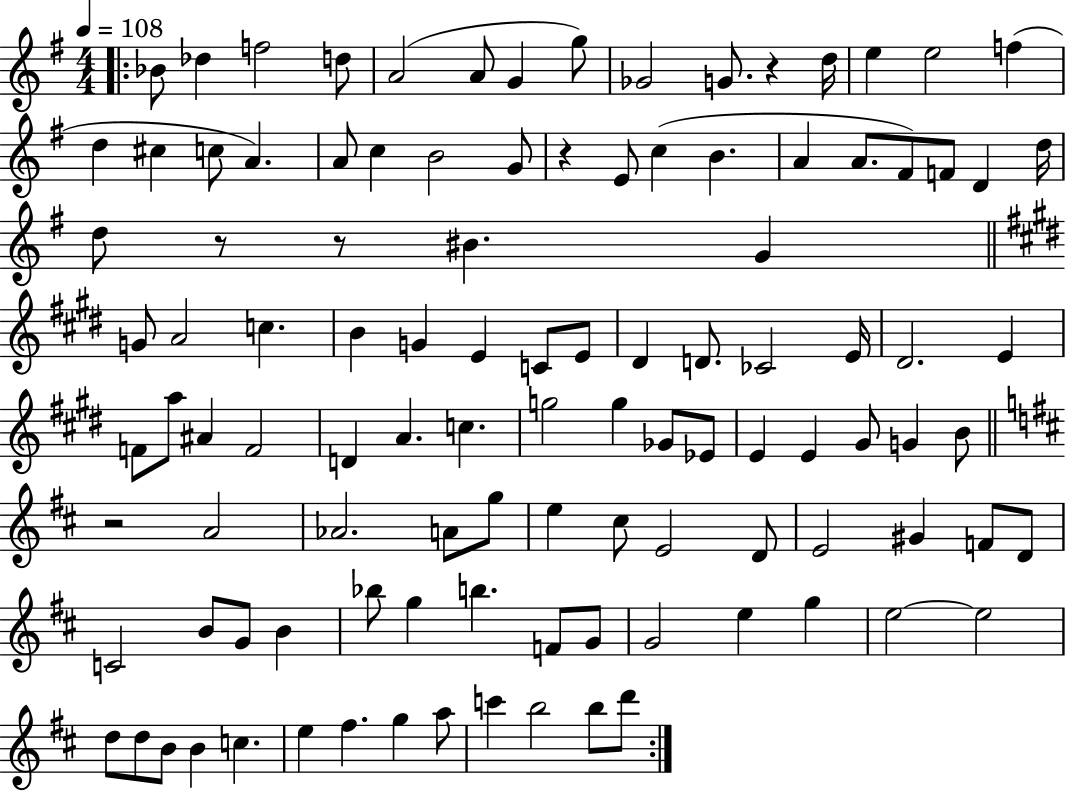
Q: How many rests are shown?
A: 5